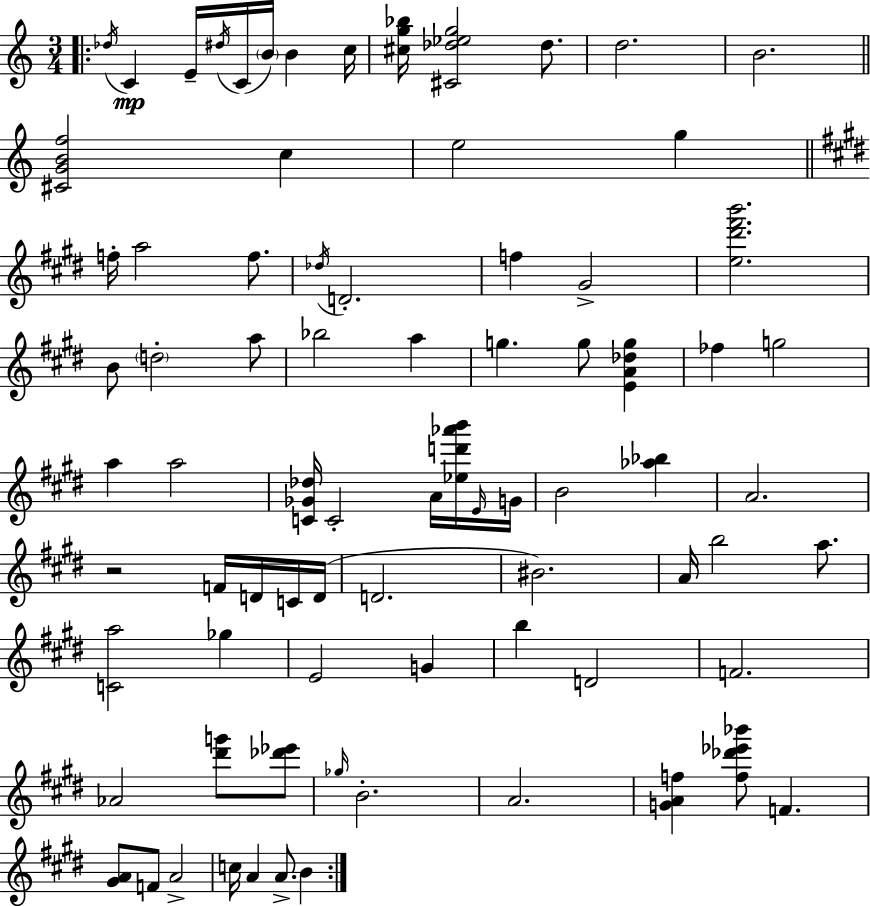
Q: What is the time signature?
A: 3/4